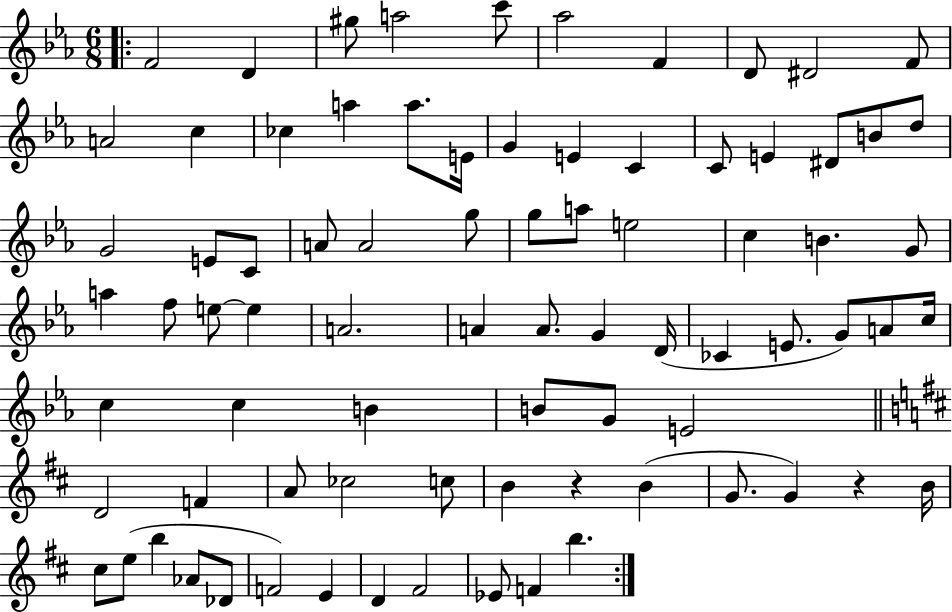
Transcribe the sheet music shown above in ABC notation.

X:1
T:
M:6/8
L:1/8
K:Eb
|: F4 D2 | ^g =a4 c' | a4 F2 | D ^D4 F |
=A4 c2 | _c2 =a2 =a3/2 =E/2 | G2 =E2 C2 | C =E2 ^D =B =d |
G4 =E C | =A =A4 g | g =a =e4 | c2 =B3 G |
=a2 f =e- =e2 | =A6 | =A2 =A3/2 G2 (D/2 | _C2 =E3/2 G) =A =c/2 |
c2 c2 =B2 | =B G =E4 ||
K:Bm
D4 =F2 | A _c4 =c | B2 z2 (B2 | G3/2 G2) z2 B/2 |
c (e b2 _A _D | =F4) E2 | D2 F4 | _E =F2 b3 :|